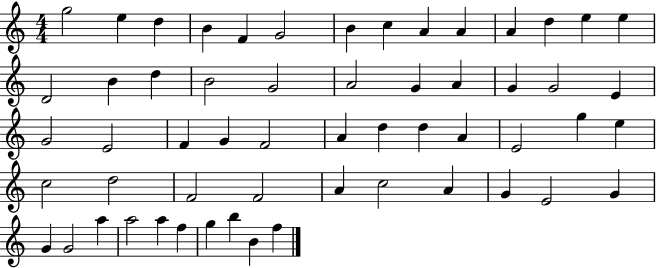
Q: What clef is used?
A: treble